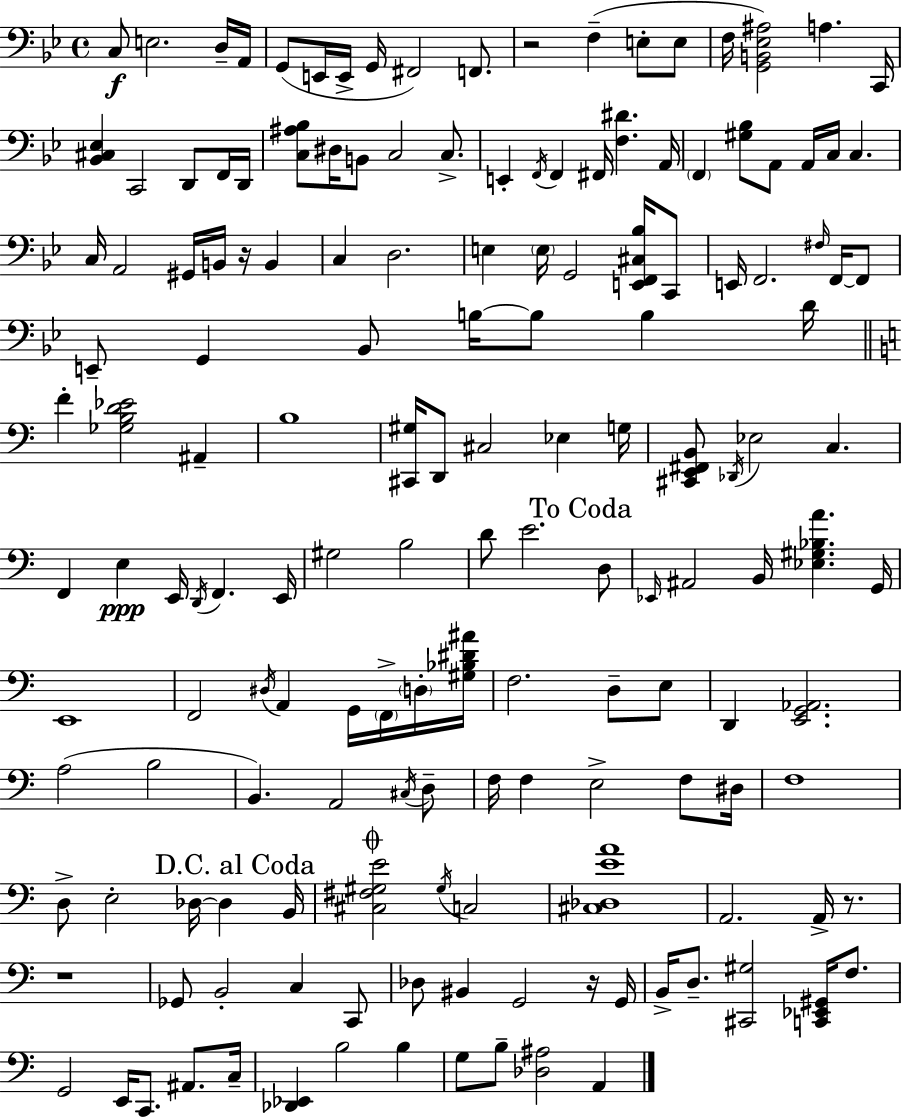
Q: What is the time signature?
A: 4/4